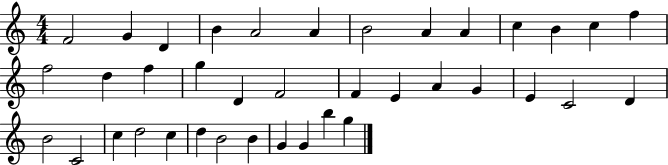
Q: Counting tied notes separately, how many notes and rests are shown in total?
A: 38